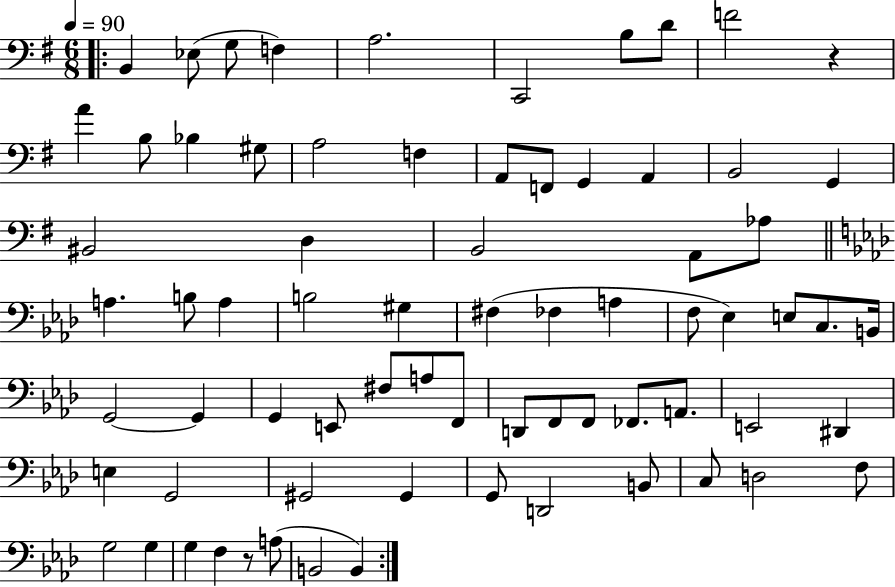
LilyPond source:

{
  \clef bass
  \numericTimeSignature
  \time 6/8
  \key g \major
  \tempo 4 = 90
  \repeat volta 2 { \bar ".|:" b,4 ees8( g8 f4) | a2. | c,2 b8 d'8 | f'2 r4 | \break a'4 b8 bes4 gis8 | a2 f4 | a,8 f,8 g,4 a,4 | b,2 g,4 | \break bis,2 d4 | b,2 a,8 aes8 | \bar "||" \break \key f \minor a4. b8 a4 | b2 gis4 | fis4( fes4 a4 | f8 ees4) e8 c8. b,16 | \break g,2~ g,4 | g,4 e,8 fis8 a8 f,8 | d,8 f,8 f,8 fes,8. a,8. | e,2 dis,4 | \break e4 g,2 | gis,2 gis,4 | g,8 d,2 b,8 | c8 d2 f8 | \break g2 g4 | g4 f4 r8 a8( | b,2 b,4) | }
}